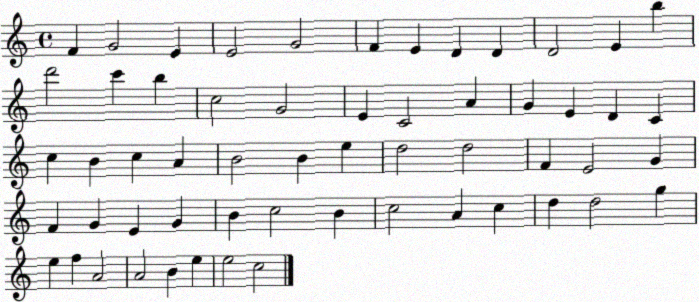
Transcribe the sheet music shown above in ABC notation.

X:1
T:
M:C
L:1/8
K:C
F2 G4 E2 | E4 G4 | F2 E2 D2 D2 | D4 E2 b2 |
d'4 c'2 b2 | c4 G4 | E2 C4 A2 | G2 E2 D2 C2 |
c2 B2 c2 A2 | B4 B2 e2 | d4 d4 | F2 E4 G2 |
F2 G2 E2 G2 | B2 c4 B2 | c4 A2 c2 | d2 d4 g2 |
e2 f2 A4 | A4 B2 e2 | e4 c4 |]